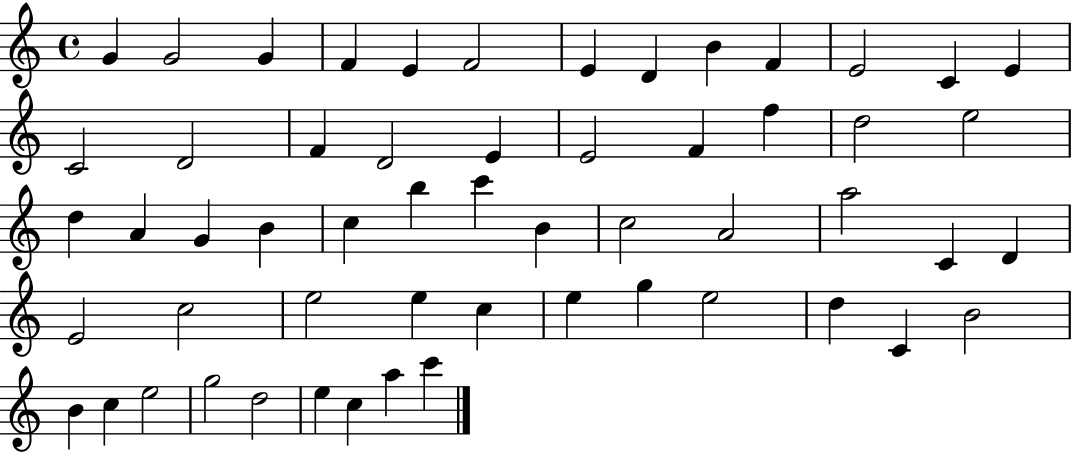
X:1
T:
M:C
L:1/8
K:C
G2 G4 G2 | F2 E2 F4 | E2 D2 B2 F2 | E4 C2 E2 |
C4 D4 | F2 D4 E2 | E4 F2 f2 | d4 e4 |
d2 A2 G2 B2 | c2 b2 c'2 B2 | c4 A4 | a4 C2 D2 |
E4 c4 | e4 e2 c2 | e2 g2 e4 | d2 C2 B4 |
B2 c2 e4 | g4 d4 | e2 c2 a2 c'2 |]